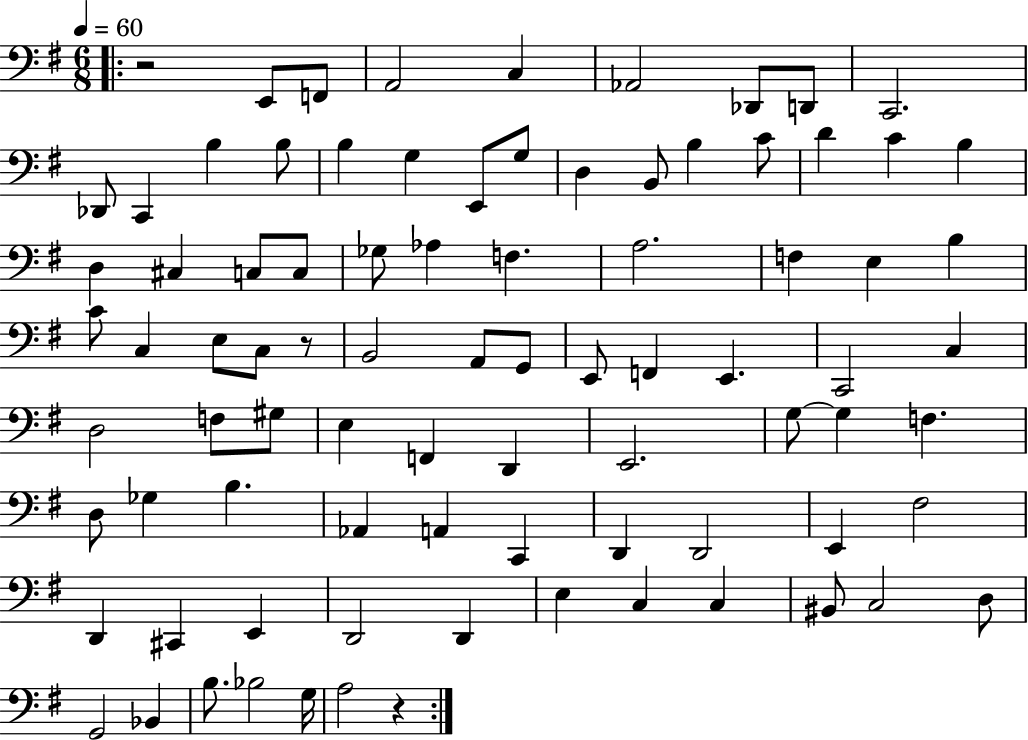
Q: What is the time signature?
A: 6/8